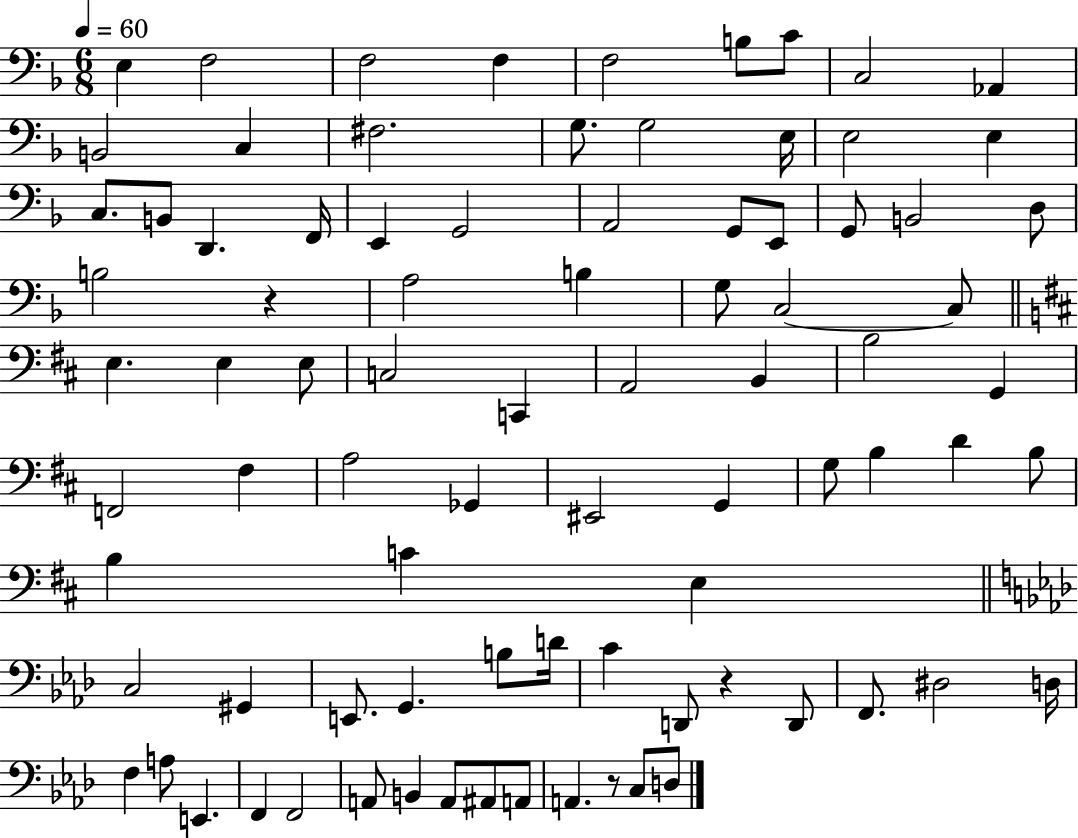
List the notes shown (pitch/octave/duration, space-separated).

E3/q F3/h F3/h F3/q F3/h B3/e C4/e C3/h Ab2/q B2/h C3/q F#3/h. G3/e. G3/h E3/s E3/h E3/q C3/e. B2/e D2/q. F2/s E2/q G2/h A2/h G2/e E2/e G2/e B2/h D3/e B3/h R/q A3/h B3/q G3/e C3/h C3/e E3/q. E3/q E3/e C3/h C2/q A2/h B2/q B3/h G2/q F2/h F#3/q A3/h Gb2/q E#2/h G2/q G3/e B3/q D4/q B3/e B3/q C4/q E3/q C3/h G#2/q E2/e. G2/q. B3/e D4/s C4/q D2/e R/q D2/e F2/e. D#3/h D3/s F3/q A3/e E2/q. F2/q F2/h A2/e B2/q A2/e A#2/e A2/e A2/q. R/e C3/e D3/e